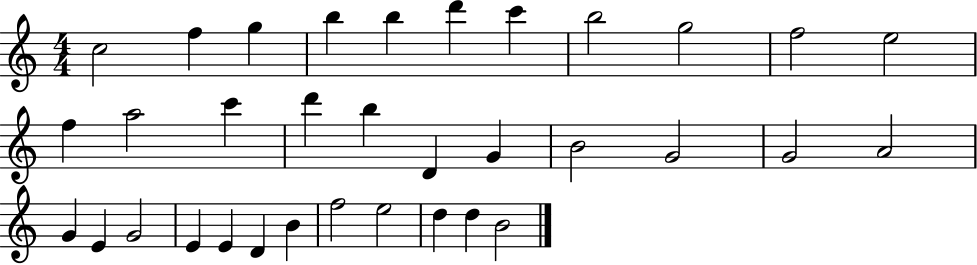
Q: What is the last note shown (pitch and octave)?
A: B4